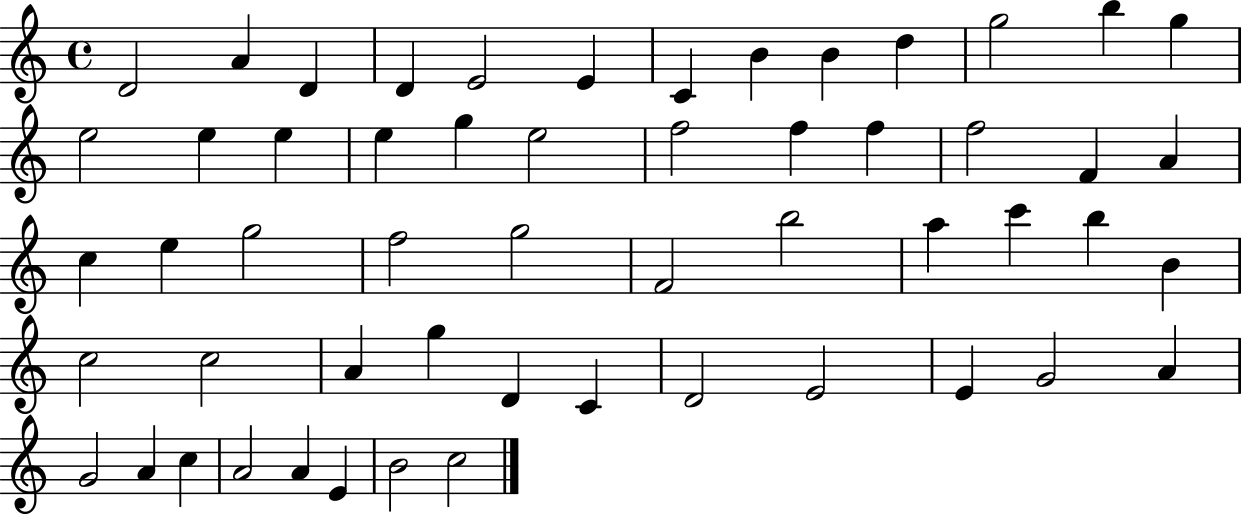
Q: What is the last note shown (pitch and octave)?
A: C5